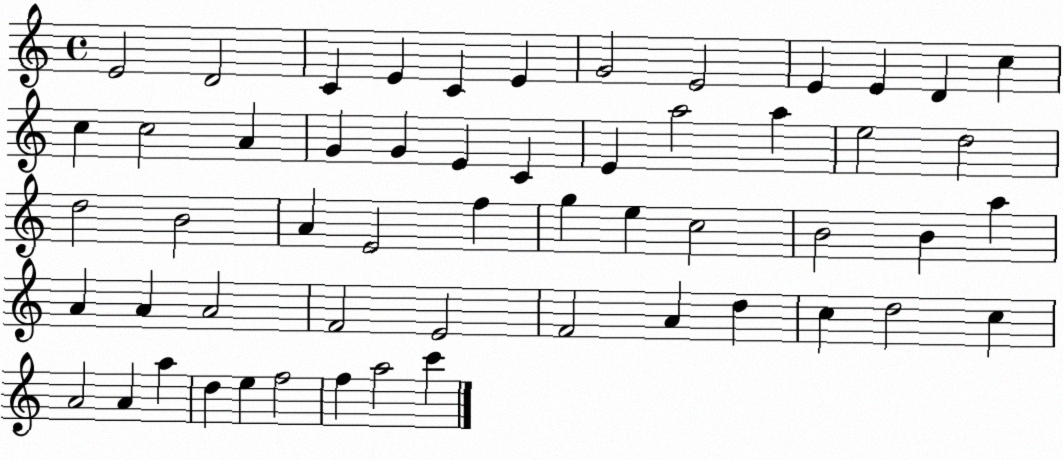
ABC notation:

X:1
T:
M:C
L:1/8
K:C
E4 D4 | C2 E2 C2 E2 | G4 E4 | E2 E2 D2 c2 |
c2 c4 A2 | G2 G2 E2 C2 | E2 a4 a2 | e4 d4 |
d4 B4 | A2 E4 f2 | g2 e2 c4 | B4 B2 a2 |
A2 A2 A4 | F4 E4 | F4 A2 d2 | c2 d4 c2 |
A4 A2 a2 | d2 e2 f4 | f2 a4 c'2 |]